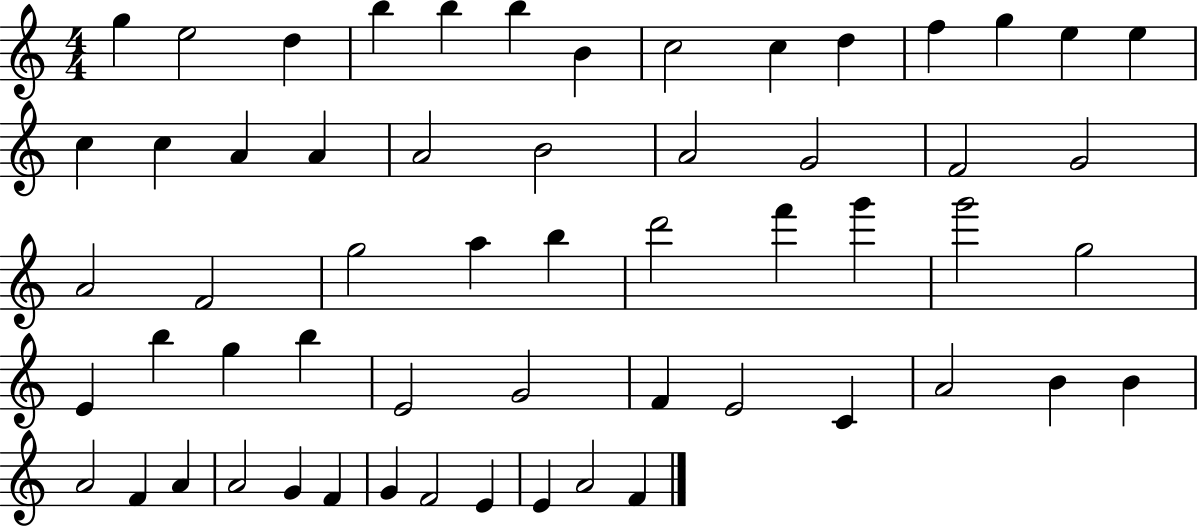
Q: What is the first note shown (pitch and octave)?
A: G5